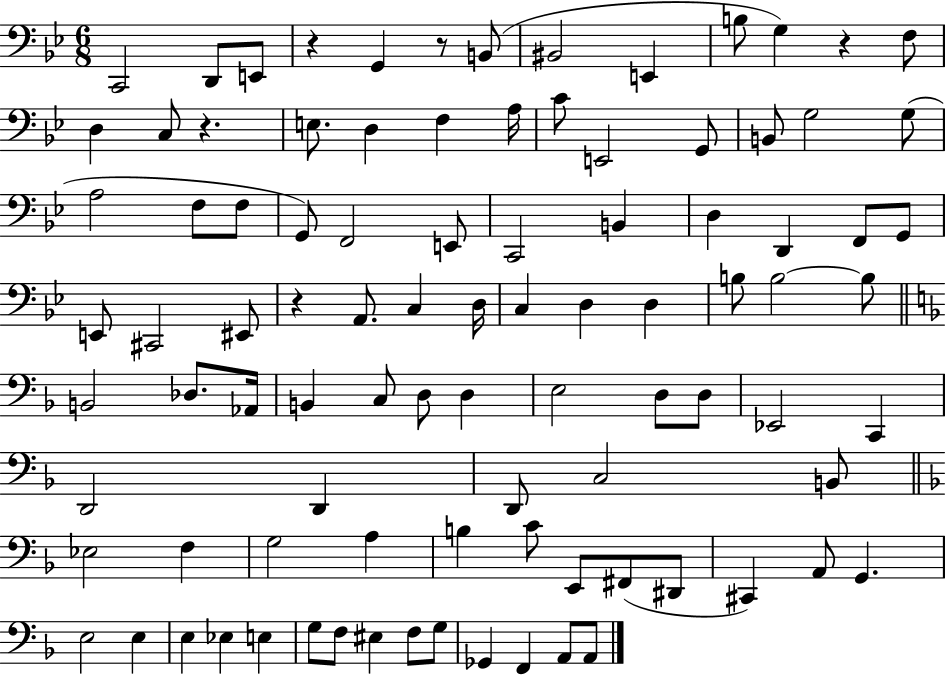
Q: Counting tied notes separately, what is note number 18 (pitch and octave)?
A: E2